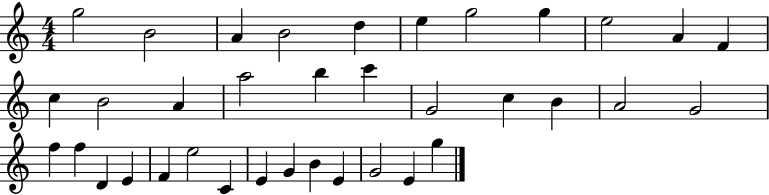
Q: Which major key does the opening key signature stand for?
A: C major